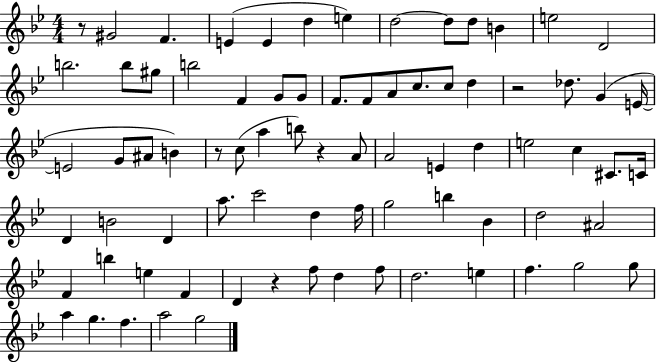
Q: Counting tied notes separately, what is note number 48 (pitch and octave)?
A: C6